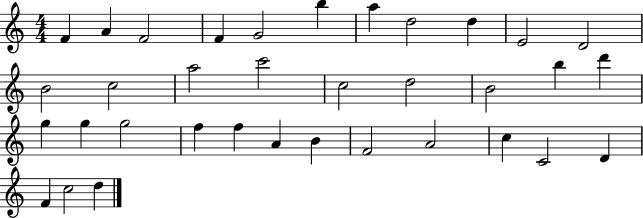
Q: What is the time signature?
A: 4/4